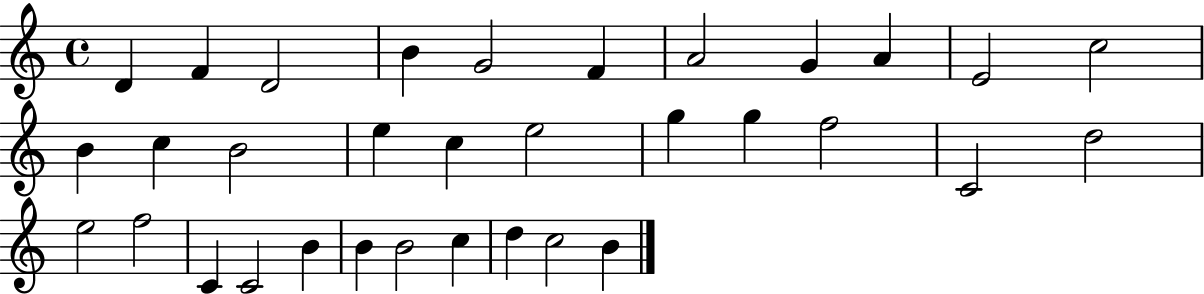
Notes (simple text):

D4/q F4/q D4/h B4/q G4/h F4/q A4/h G4/q A4/q E4/h C5/h B4/q C5/q B4/h E5/q C5/q E5/h G5/q G5/q F5/h C4/h D5/h E5/h F5/h C4/q C4/h B4/q B4/q B4/h C5/q D5/q C5/h B4/q